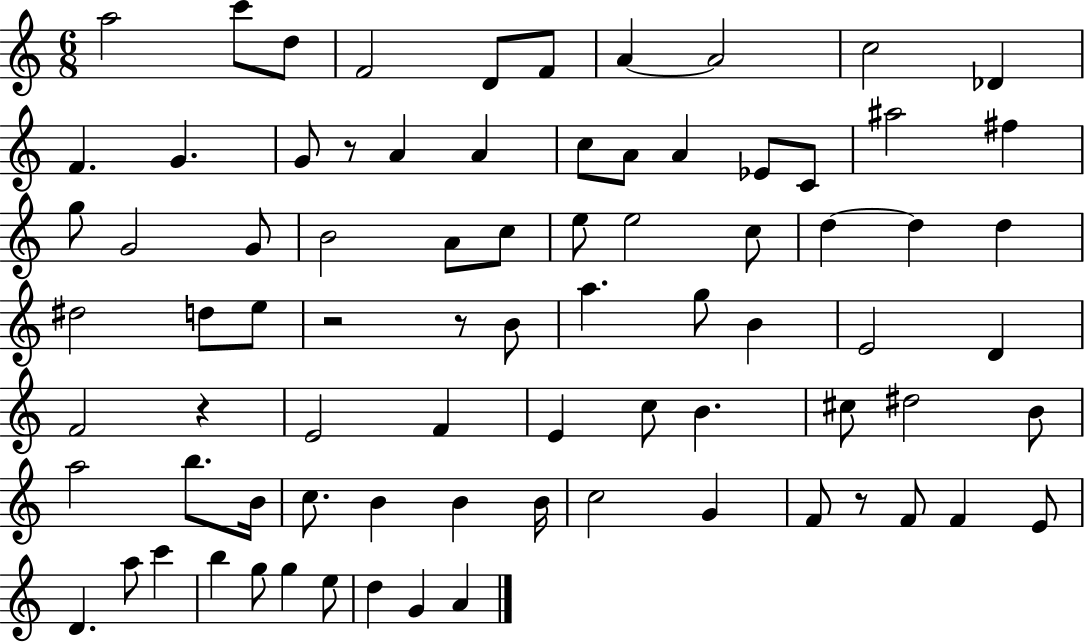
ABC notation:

X:1
T:
M:6/8
L:1/8
K:C
a4 c' d | F4 D F | A2- A4 | c4 _D2 |
F3 G3 | G z A2 A2 | c A A2 _E C | ^a4 ^f2 |
g G4 G | B4 A c | e e4 c | d2- d2 d2 |
^d4 =d e | z4 z B | a3 g B2 | E4 D2 |
F4 z2 | E4 F2 | E2 c B3 | ^c ^d4 B |
a4 b3/2 B/2 | c3/2 B2 B2 B/2 | c4 G2 | F z F F2 E |
D3 a c'2 | b2 g g2 e | d2 G2 A2 |]